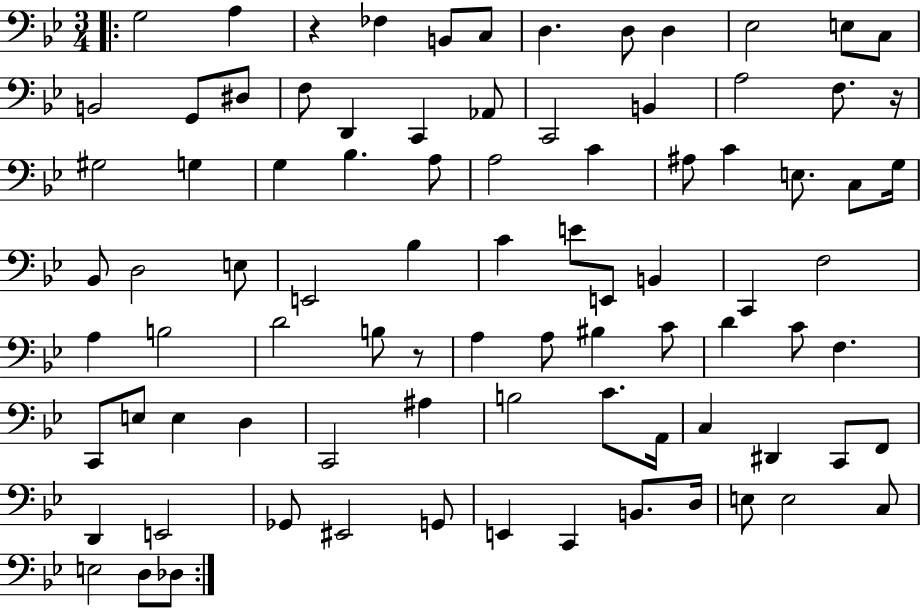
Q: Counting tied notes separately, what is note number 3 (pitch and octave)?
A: Fb3